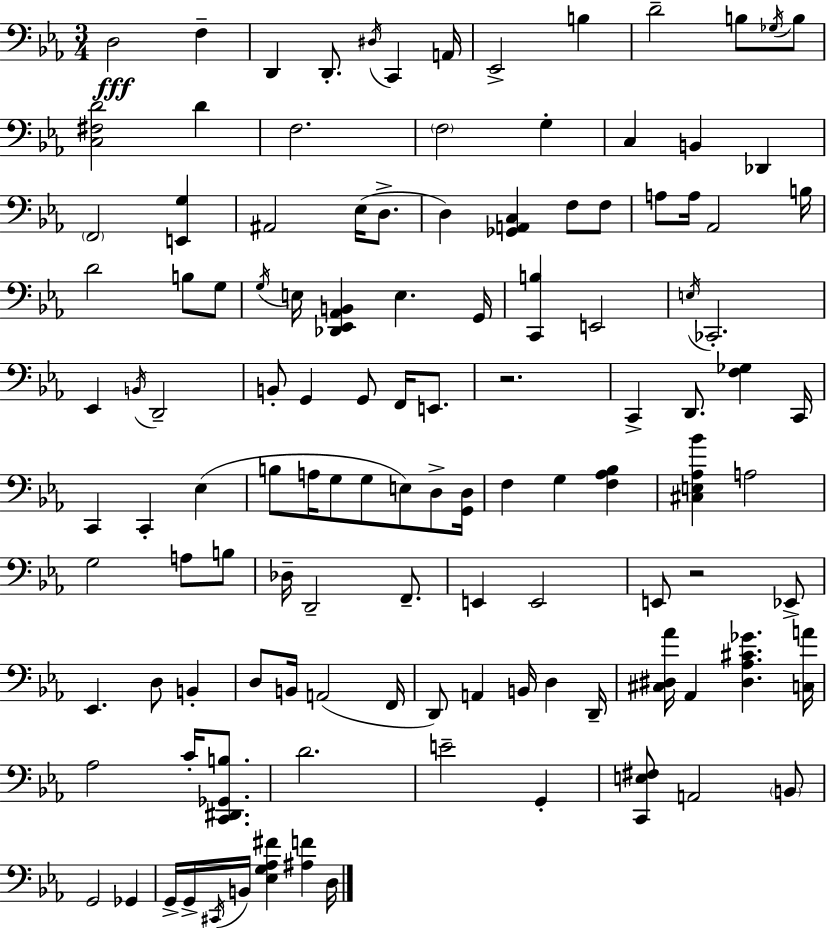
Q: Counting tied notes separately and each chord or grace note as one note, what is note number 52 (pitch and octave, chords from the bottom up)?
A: G2